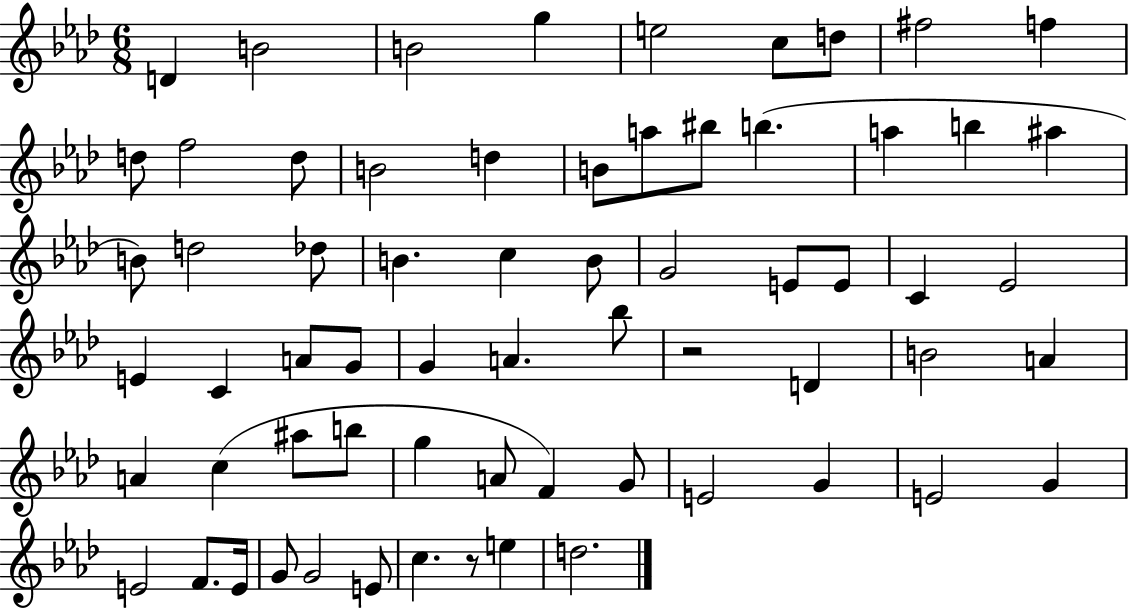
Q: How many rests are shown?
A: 2